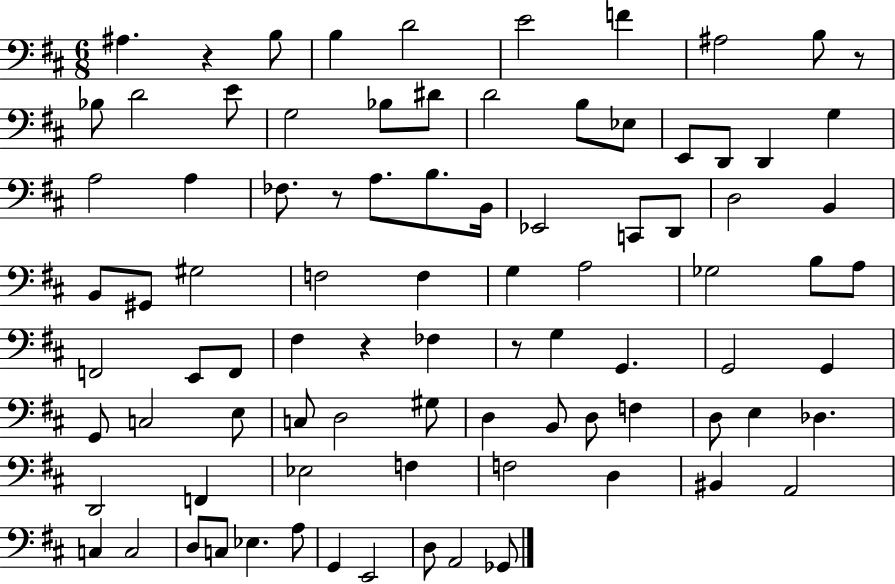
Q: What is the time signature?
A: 6/8